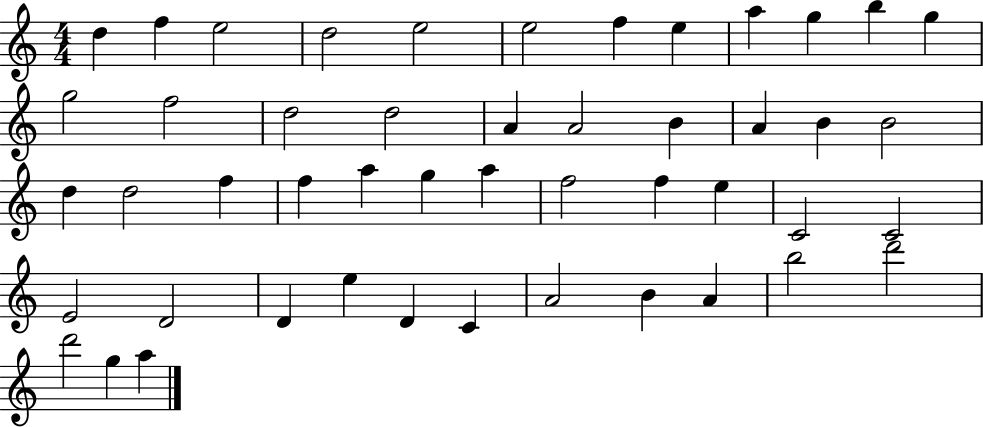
{
  \clef treble
  \numericTimeSignature
  \time 4/4
  \key c \major
  d''4 f''4 e''2 | d''2 e''2 | e''2 f''4 e''4 | a''4 g''4 b''4 g''4 | \break g''2 f''2 | d''2 d''2 | a'4 a'2 b'4 | a'4 b'4 b'2 | \break d''4 d''2 f''4 | f''4 a''4 g''4 a''4 | f''2 f''4 e''4 | c'2 c'2 | \break e'2 d'2 | d'4 e''4 d'4 c'4 | a'2 b'4 a'4 | b''2 d'''2 | \break d'''2 g''4 a''4 | \bar "|."
}